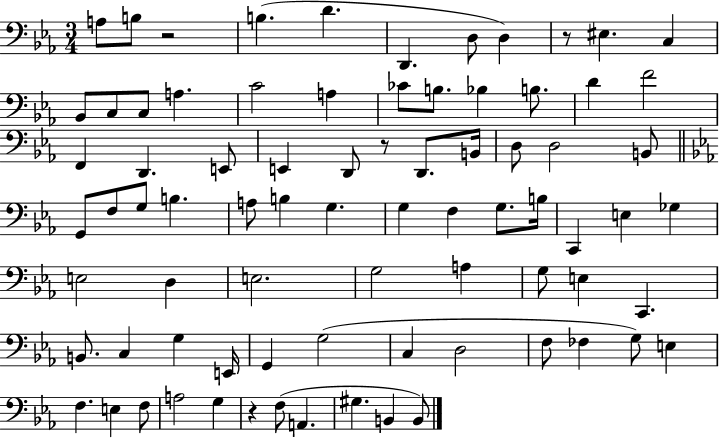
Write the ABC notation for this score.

X:1
T:
M:3/4
L:1/8
K:Eb clef=bass
=A, =B, z4 | (=B,3 D3 | D,,3 D, D,2) | z ^E,3 C,2 |
B,, C, C, =A,3 | C4 =A,2 | _C =B,3/2 _B,2 =B,3/2 | D2 F4 |
F,,2 D,,3 =E,, | =E,,2 D,, z D,,3/2 =B,,/2 | D, D,4 =B,, ||
K:Cm clef=bass
G,, F, G, =B,3 | =A, =B,2 G,3 | G,2 F,2 G,3/2 =B,/2 | C,,2 =E,2 _G,2 |
=E,4 D,2 | =E,6 | G,4 =A,2 | G, =E,2 C,,3 |
=B,,3/2 C,2 G,2 =E,,/2 | G,,2 (G,4 | C,2 D,4 | F, _F,2 G,) =E,2 |
F,3 =E,2 F, | =A,4 G,2 | z2 (F, =A,,3 | ^G,3 =B,,2 =B,,) |]